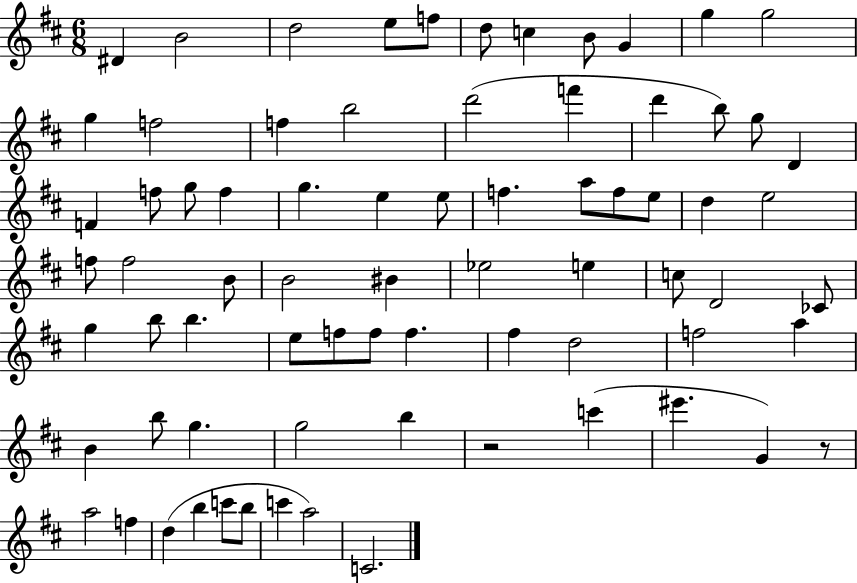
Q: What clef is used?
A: treble